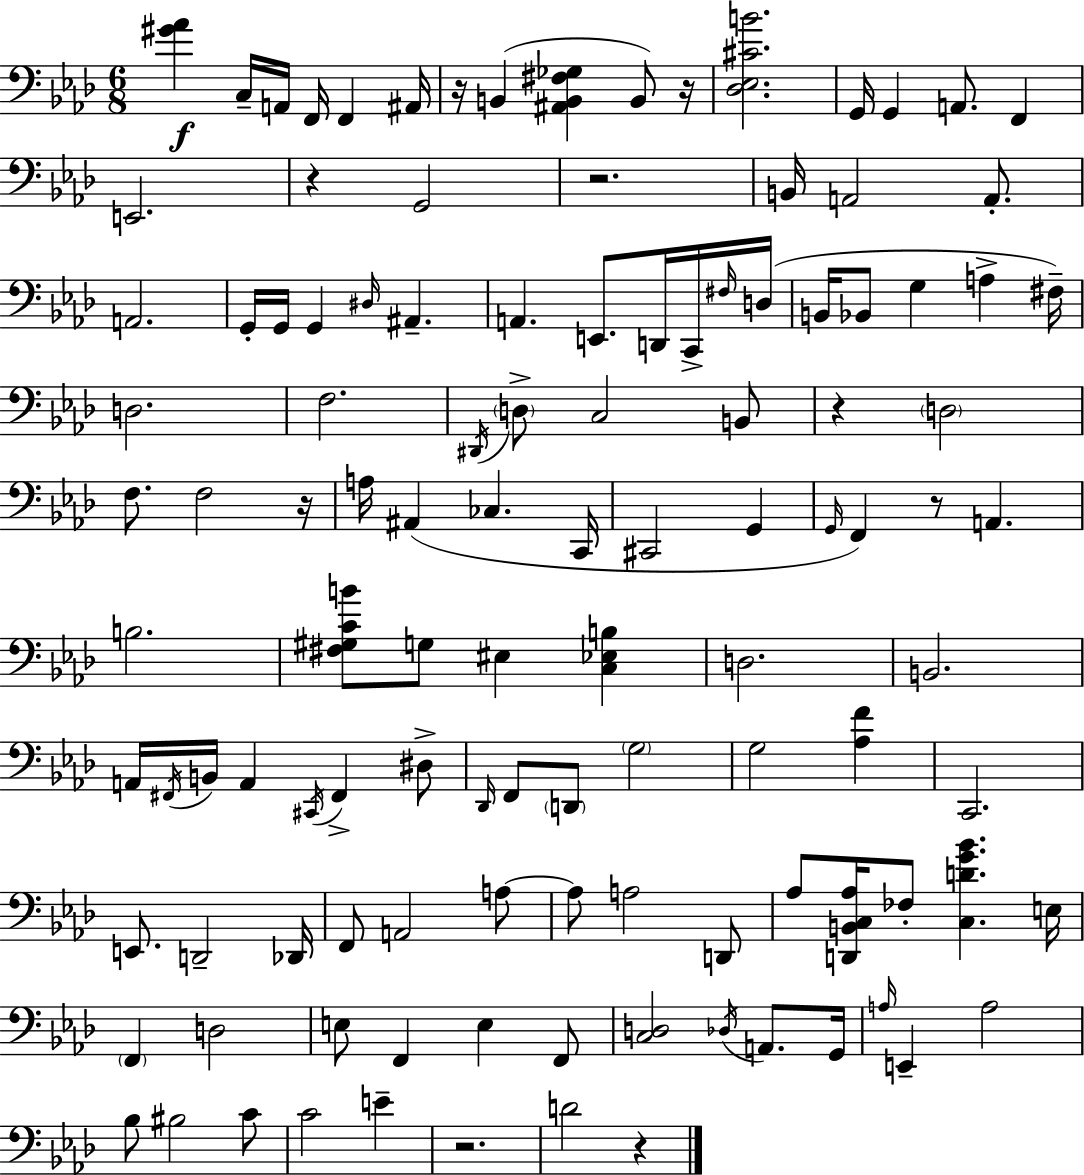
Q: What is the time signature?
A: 6/8